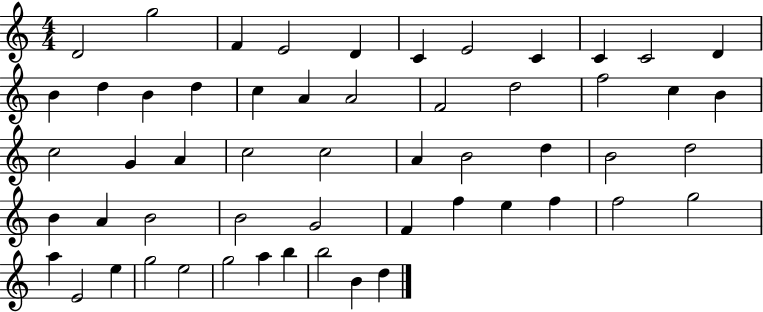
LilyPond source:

{
  \clef treble
  \numericTimeSignature
  \time 4/4
  \key c \major
  d'2 g''2 | f'4 e'2 d'4 | c'4 e'2 c'4 | c'4 c'2 d'4 | \break b'4 d''4 b'4 d''4 | c''4 a'4 a'2 | f'2 d''2 | f''2 c''4 b'4 | \break c''2 g'4 a'4 | c''2 c''2 | a'4 b'2 d''4 | b'2 d''2 | \break b'4 a'4 b'2 | b'2 g'2 | f'4 f''4 e''4 f''4 | f''2 g''2 | \break a''4 e'2 e''4 | g''2 e''2 | g''2 a''4 b''4 | b''2 b'4 d''4 | \break \bar "|."
}